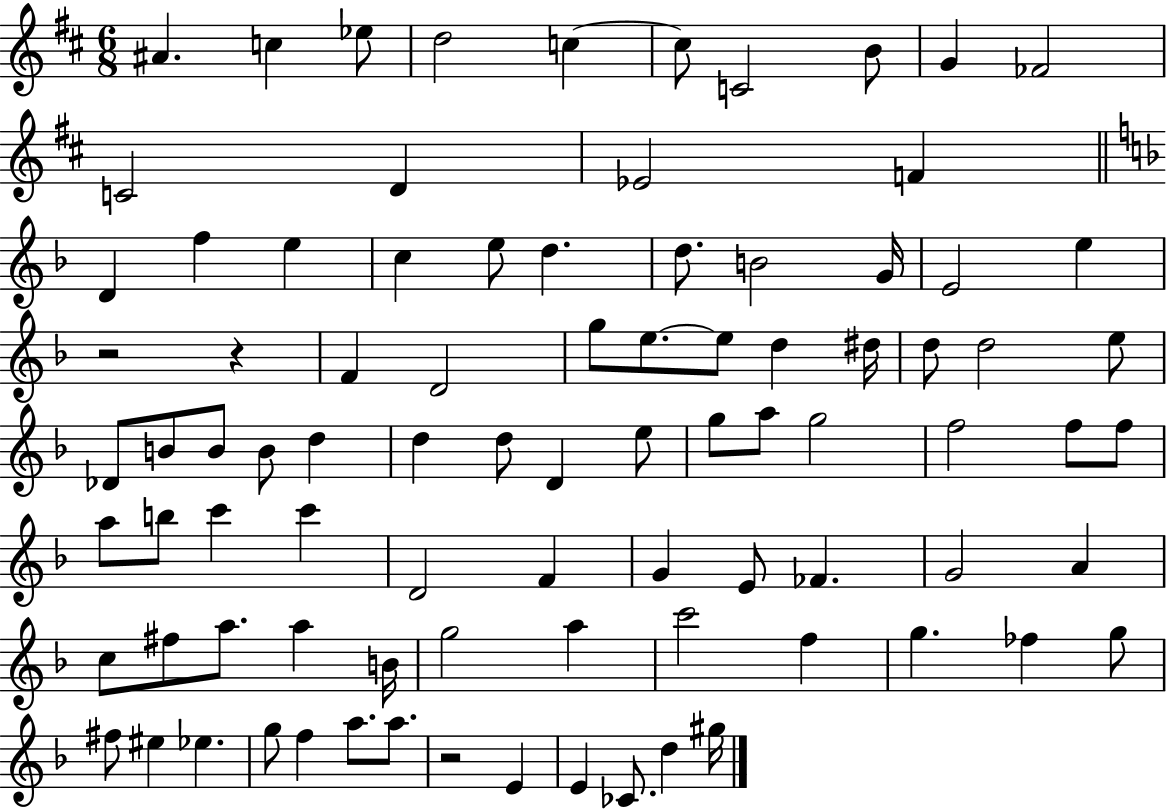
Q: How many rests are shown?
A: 3